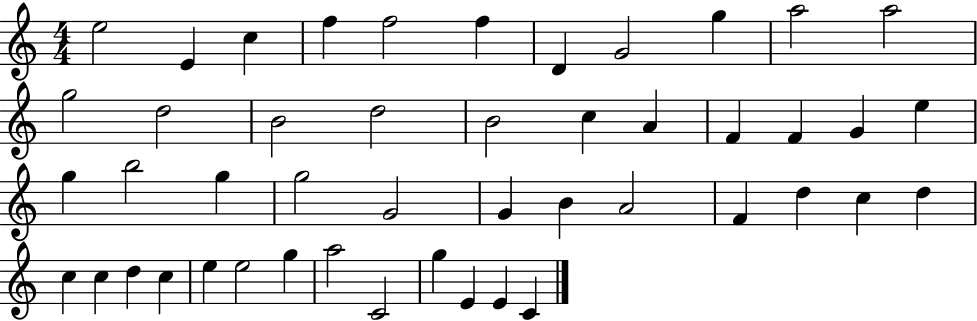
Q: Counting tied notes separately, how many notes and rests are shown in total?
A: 47